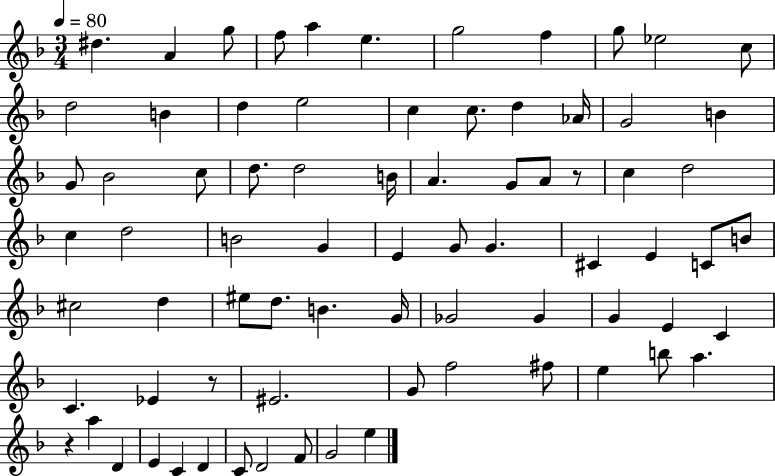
{
  \clef treble
  \numericTimeSignature
  \time 3/4
  \key f \major
  \tempo 4 = 80
  dis''4. a'4 g''8 | f''8 a''4 e''4. | g''2 f''4 | g''8 ees''2 c''8 | \break d''2 b'4 | d''4 e''2 | c''4 c''8. d''4 aes'16 | g'2 b'4 | \break g'8 bes'2 c''8 | d''8. d''2 b'16 | a'4. g'8 a'8 r8 | c''4 d''2 | \break c''4 d''2 | b'2 g'4 | e'4 g'8 g'4. | cis'4 e'4 c'8 b'8 | \break cis''2 d''4 | eis''8 d''8. b'4. g'16 | ges'2 ges'4 | g'4 e'4 c'4 | \break c'4. ees'4 r8 | eis'2. | g'8 f''2 fis''8 | e''4 b''8 a''4. | \break r4 a''4 d'4 | e'4 c'4 d'4 | c'8 d'2 f'8 | g'2 e''4 | \break \bar "|."
}